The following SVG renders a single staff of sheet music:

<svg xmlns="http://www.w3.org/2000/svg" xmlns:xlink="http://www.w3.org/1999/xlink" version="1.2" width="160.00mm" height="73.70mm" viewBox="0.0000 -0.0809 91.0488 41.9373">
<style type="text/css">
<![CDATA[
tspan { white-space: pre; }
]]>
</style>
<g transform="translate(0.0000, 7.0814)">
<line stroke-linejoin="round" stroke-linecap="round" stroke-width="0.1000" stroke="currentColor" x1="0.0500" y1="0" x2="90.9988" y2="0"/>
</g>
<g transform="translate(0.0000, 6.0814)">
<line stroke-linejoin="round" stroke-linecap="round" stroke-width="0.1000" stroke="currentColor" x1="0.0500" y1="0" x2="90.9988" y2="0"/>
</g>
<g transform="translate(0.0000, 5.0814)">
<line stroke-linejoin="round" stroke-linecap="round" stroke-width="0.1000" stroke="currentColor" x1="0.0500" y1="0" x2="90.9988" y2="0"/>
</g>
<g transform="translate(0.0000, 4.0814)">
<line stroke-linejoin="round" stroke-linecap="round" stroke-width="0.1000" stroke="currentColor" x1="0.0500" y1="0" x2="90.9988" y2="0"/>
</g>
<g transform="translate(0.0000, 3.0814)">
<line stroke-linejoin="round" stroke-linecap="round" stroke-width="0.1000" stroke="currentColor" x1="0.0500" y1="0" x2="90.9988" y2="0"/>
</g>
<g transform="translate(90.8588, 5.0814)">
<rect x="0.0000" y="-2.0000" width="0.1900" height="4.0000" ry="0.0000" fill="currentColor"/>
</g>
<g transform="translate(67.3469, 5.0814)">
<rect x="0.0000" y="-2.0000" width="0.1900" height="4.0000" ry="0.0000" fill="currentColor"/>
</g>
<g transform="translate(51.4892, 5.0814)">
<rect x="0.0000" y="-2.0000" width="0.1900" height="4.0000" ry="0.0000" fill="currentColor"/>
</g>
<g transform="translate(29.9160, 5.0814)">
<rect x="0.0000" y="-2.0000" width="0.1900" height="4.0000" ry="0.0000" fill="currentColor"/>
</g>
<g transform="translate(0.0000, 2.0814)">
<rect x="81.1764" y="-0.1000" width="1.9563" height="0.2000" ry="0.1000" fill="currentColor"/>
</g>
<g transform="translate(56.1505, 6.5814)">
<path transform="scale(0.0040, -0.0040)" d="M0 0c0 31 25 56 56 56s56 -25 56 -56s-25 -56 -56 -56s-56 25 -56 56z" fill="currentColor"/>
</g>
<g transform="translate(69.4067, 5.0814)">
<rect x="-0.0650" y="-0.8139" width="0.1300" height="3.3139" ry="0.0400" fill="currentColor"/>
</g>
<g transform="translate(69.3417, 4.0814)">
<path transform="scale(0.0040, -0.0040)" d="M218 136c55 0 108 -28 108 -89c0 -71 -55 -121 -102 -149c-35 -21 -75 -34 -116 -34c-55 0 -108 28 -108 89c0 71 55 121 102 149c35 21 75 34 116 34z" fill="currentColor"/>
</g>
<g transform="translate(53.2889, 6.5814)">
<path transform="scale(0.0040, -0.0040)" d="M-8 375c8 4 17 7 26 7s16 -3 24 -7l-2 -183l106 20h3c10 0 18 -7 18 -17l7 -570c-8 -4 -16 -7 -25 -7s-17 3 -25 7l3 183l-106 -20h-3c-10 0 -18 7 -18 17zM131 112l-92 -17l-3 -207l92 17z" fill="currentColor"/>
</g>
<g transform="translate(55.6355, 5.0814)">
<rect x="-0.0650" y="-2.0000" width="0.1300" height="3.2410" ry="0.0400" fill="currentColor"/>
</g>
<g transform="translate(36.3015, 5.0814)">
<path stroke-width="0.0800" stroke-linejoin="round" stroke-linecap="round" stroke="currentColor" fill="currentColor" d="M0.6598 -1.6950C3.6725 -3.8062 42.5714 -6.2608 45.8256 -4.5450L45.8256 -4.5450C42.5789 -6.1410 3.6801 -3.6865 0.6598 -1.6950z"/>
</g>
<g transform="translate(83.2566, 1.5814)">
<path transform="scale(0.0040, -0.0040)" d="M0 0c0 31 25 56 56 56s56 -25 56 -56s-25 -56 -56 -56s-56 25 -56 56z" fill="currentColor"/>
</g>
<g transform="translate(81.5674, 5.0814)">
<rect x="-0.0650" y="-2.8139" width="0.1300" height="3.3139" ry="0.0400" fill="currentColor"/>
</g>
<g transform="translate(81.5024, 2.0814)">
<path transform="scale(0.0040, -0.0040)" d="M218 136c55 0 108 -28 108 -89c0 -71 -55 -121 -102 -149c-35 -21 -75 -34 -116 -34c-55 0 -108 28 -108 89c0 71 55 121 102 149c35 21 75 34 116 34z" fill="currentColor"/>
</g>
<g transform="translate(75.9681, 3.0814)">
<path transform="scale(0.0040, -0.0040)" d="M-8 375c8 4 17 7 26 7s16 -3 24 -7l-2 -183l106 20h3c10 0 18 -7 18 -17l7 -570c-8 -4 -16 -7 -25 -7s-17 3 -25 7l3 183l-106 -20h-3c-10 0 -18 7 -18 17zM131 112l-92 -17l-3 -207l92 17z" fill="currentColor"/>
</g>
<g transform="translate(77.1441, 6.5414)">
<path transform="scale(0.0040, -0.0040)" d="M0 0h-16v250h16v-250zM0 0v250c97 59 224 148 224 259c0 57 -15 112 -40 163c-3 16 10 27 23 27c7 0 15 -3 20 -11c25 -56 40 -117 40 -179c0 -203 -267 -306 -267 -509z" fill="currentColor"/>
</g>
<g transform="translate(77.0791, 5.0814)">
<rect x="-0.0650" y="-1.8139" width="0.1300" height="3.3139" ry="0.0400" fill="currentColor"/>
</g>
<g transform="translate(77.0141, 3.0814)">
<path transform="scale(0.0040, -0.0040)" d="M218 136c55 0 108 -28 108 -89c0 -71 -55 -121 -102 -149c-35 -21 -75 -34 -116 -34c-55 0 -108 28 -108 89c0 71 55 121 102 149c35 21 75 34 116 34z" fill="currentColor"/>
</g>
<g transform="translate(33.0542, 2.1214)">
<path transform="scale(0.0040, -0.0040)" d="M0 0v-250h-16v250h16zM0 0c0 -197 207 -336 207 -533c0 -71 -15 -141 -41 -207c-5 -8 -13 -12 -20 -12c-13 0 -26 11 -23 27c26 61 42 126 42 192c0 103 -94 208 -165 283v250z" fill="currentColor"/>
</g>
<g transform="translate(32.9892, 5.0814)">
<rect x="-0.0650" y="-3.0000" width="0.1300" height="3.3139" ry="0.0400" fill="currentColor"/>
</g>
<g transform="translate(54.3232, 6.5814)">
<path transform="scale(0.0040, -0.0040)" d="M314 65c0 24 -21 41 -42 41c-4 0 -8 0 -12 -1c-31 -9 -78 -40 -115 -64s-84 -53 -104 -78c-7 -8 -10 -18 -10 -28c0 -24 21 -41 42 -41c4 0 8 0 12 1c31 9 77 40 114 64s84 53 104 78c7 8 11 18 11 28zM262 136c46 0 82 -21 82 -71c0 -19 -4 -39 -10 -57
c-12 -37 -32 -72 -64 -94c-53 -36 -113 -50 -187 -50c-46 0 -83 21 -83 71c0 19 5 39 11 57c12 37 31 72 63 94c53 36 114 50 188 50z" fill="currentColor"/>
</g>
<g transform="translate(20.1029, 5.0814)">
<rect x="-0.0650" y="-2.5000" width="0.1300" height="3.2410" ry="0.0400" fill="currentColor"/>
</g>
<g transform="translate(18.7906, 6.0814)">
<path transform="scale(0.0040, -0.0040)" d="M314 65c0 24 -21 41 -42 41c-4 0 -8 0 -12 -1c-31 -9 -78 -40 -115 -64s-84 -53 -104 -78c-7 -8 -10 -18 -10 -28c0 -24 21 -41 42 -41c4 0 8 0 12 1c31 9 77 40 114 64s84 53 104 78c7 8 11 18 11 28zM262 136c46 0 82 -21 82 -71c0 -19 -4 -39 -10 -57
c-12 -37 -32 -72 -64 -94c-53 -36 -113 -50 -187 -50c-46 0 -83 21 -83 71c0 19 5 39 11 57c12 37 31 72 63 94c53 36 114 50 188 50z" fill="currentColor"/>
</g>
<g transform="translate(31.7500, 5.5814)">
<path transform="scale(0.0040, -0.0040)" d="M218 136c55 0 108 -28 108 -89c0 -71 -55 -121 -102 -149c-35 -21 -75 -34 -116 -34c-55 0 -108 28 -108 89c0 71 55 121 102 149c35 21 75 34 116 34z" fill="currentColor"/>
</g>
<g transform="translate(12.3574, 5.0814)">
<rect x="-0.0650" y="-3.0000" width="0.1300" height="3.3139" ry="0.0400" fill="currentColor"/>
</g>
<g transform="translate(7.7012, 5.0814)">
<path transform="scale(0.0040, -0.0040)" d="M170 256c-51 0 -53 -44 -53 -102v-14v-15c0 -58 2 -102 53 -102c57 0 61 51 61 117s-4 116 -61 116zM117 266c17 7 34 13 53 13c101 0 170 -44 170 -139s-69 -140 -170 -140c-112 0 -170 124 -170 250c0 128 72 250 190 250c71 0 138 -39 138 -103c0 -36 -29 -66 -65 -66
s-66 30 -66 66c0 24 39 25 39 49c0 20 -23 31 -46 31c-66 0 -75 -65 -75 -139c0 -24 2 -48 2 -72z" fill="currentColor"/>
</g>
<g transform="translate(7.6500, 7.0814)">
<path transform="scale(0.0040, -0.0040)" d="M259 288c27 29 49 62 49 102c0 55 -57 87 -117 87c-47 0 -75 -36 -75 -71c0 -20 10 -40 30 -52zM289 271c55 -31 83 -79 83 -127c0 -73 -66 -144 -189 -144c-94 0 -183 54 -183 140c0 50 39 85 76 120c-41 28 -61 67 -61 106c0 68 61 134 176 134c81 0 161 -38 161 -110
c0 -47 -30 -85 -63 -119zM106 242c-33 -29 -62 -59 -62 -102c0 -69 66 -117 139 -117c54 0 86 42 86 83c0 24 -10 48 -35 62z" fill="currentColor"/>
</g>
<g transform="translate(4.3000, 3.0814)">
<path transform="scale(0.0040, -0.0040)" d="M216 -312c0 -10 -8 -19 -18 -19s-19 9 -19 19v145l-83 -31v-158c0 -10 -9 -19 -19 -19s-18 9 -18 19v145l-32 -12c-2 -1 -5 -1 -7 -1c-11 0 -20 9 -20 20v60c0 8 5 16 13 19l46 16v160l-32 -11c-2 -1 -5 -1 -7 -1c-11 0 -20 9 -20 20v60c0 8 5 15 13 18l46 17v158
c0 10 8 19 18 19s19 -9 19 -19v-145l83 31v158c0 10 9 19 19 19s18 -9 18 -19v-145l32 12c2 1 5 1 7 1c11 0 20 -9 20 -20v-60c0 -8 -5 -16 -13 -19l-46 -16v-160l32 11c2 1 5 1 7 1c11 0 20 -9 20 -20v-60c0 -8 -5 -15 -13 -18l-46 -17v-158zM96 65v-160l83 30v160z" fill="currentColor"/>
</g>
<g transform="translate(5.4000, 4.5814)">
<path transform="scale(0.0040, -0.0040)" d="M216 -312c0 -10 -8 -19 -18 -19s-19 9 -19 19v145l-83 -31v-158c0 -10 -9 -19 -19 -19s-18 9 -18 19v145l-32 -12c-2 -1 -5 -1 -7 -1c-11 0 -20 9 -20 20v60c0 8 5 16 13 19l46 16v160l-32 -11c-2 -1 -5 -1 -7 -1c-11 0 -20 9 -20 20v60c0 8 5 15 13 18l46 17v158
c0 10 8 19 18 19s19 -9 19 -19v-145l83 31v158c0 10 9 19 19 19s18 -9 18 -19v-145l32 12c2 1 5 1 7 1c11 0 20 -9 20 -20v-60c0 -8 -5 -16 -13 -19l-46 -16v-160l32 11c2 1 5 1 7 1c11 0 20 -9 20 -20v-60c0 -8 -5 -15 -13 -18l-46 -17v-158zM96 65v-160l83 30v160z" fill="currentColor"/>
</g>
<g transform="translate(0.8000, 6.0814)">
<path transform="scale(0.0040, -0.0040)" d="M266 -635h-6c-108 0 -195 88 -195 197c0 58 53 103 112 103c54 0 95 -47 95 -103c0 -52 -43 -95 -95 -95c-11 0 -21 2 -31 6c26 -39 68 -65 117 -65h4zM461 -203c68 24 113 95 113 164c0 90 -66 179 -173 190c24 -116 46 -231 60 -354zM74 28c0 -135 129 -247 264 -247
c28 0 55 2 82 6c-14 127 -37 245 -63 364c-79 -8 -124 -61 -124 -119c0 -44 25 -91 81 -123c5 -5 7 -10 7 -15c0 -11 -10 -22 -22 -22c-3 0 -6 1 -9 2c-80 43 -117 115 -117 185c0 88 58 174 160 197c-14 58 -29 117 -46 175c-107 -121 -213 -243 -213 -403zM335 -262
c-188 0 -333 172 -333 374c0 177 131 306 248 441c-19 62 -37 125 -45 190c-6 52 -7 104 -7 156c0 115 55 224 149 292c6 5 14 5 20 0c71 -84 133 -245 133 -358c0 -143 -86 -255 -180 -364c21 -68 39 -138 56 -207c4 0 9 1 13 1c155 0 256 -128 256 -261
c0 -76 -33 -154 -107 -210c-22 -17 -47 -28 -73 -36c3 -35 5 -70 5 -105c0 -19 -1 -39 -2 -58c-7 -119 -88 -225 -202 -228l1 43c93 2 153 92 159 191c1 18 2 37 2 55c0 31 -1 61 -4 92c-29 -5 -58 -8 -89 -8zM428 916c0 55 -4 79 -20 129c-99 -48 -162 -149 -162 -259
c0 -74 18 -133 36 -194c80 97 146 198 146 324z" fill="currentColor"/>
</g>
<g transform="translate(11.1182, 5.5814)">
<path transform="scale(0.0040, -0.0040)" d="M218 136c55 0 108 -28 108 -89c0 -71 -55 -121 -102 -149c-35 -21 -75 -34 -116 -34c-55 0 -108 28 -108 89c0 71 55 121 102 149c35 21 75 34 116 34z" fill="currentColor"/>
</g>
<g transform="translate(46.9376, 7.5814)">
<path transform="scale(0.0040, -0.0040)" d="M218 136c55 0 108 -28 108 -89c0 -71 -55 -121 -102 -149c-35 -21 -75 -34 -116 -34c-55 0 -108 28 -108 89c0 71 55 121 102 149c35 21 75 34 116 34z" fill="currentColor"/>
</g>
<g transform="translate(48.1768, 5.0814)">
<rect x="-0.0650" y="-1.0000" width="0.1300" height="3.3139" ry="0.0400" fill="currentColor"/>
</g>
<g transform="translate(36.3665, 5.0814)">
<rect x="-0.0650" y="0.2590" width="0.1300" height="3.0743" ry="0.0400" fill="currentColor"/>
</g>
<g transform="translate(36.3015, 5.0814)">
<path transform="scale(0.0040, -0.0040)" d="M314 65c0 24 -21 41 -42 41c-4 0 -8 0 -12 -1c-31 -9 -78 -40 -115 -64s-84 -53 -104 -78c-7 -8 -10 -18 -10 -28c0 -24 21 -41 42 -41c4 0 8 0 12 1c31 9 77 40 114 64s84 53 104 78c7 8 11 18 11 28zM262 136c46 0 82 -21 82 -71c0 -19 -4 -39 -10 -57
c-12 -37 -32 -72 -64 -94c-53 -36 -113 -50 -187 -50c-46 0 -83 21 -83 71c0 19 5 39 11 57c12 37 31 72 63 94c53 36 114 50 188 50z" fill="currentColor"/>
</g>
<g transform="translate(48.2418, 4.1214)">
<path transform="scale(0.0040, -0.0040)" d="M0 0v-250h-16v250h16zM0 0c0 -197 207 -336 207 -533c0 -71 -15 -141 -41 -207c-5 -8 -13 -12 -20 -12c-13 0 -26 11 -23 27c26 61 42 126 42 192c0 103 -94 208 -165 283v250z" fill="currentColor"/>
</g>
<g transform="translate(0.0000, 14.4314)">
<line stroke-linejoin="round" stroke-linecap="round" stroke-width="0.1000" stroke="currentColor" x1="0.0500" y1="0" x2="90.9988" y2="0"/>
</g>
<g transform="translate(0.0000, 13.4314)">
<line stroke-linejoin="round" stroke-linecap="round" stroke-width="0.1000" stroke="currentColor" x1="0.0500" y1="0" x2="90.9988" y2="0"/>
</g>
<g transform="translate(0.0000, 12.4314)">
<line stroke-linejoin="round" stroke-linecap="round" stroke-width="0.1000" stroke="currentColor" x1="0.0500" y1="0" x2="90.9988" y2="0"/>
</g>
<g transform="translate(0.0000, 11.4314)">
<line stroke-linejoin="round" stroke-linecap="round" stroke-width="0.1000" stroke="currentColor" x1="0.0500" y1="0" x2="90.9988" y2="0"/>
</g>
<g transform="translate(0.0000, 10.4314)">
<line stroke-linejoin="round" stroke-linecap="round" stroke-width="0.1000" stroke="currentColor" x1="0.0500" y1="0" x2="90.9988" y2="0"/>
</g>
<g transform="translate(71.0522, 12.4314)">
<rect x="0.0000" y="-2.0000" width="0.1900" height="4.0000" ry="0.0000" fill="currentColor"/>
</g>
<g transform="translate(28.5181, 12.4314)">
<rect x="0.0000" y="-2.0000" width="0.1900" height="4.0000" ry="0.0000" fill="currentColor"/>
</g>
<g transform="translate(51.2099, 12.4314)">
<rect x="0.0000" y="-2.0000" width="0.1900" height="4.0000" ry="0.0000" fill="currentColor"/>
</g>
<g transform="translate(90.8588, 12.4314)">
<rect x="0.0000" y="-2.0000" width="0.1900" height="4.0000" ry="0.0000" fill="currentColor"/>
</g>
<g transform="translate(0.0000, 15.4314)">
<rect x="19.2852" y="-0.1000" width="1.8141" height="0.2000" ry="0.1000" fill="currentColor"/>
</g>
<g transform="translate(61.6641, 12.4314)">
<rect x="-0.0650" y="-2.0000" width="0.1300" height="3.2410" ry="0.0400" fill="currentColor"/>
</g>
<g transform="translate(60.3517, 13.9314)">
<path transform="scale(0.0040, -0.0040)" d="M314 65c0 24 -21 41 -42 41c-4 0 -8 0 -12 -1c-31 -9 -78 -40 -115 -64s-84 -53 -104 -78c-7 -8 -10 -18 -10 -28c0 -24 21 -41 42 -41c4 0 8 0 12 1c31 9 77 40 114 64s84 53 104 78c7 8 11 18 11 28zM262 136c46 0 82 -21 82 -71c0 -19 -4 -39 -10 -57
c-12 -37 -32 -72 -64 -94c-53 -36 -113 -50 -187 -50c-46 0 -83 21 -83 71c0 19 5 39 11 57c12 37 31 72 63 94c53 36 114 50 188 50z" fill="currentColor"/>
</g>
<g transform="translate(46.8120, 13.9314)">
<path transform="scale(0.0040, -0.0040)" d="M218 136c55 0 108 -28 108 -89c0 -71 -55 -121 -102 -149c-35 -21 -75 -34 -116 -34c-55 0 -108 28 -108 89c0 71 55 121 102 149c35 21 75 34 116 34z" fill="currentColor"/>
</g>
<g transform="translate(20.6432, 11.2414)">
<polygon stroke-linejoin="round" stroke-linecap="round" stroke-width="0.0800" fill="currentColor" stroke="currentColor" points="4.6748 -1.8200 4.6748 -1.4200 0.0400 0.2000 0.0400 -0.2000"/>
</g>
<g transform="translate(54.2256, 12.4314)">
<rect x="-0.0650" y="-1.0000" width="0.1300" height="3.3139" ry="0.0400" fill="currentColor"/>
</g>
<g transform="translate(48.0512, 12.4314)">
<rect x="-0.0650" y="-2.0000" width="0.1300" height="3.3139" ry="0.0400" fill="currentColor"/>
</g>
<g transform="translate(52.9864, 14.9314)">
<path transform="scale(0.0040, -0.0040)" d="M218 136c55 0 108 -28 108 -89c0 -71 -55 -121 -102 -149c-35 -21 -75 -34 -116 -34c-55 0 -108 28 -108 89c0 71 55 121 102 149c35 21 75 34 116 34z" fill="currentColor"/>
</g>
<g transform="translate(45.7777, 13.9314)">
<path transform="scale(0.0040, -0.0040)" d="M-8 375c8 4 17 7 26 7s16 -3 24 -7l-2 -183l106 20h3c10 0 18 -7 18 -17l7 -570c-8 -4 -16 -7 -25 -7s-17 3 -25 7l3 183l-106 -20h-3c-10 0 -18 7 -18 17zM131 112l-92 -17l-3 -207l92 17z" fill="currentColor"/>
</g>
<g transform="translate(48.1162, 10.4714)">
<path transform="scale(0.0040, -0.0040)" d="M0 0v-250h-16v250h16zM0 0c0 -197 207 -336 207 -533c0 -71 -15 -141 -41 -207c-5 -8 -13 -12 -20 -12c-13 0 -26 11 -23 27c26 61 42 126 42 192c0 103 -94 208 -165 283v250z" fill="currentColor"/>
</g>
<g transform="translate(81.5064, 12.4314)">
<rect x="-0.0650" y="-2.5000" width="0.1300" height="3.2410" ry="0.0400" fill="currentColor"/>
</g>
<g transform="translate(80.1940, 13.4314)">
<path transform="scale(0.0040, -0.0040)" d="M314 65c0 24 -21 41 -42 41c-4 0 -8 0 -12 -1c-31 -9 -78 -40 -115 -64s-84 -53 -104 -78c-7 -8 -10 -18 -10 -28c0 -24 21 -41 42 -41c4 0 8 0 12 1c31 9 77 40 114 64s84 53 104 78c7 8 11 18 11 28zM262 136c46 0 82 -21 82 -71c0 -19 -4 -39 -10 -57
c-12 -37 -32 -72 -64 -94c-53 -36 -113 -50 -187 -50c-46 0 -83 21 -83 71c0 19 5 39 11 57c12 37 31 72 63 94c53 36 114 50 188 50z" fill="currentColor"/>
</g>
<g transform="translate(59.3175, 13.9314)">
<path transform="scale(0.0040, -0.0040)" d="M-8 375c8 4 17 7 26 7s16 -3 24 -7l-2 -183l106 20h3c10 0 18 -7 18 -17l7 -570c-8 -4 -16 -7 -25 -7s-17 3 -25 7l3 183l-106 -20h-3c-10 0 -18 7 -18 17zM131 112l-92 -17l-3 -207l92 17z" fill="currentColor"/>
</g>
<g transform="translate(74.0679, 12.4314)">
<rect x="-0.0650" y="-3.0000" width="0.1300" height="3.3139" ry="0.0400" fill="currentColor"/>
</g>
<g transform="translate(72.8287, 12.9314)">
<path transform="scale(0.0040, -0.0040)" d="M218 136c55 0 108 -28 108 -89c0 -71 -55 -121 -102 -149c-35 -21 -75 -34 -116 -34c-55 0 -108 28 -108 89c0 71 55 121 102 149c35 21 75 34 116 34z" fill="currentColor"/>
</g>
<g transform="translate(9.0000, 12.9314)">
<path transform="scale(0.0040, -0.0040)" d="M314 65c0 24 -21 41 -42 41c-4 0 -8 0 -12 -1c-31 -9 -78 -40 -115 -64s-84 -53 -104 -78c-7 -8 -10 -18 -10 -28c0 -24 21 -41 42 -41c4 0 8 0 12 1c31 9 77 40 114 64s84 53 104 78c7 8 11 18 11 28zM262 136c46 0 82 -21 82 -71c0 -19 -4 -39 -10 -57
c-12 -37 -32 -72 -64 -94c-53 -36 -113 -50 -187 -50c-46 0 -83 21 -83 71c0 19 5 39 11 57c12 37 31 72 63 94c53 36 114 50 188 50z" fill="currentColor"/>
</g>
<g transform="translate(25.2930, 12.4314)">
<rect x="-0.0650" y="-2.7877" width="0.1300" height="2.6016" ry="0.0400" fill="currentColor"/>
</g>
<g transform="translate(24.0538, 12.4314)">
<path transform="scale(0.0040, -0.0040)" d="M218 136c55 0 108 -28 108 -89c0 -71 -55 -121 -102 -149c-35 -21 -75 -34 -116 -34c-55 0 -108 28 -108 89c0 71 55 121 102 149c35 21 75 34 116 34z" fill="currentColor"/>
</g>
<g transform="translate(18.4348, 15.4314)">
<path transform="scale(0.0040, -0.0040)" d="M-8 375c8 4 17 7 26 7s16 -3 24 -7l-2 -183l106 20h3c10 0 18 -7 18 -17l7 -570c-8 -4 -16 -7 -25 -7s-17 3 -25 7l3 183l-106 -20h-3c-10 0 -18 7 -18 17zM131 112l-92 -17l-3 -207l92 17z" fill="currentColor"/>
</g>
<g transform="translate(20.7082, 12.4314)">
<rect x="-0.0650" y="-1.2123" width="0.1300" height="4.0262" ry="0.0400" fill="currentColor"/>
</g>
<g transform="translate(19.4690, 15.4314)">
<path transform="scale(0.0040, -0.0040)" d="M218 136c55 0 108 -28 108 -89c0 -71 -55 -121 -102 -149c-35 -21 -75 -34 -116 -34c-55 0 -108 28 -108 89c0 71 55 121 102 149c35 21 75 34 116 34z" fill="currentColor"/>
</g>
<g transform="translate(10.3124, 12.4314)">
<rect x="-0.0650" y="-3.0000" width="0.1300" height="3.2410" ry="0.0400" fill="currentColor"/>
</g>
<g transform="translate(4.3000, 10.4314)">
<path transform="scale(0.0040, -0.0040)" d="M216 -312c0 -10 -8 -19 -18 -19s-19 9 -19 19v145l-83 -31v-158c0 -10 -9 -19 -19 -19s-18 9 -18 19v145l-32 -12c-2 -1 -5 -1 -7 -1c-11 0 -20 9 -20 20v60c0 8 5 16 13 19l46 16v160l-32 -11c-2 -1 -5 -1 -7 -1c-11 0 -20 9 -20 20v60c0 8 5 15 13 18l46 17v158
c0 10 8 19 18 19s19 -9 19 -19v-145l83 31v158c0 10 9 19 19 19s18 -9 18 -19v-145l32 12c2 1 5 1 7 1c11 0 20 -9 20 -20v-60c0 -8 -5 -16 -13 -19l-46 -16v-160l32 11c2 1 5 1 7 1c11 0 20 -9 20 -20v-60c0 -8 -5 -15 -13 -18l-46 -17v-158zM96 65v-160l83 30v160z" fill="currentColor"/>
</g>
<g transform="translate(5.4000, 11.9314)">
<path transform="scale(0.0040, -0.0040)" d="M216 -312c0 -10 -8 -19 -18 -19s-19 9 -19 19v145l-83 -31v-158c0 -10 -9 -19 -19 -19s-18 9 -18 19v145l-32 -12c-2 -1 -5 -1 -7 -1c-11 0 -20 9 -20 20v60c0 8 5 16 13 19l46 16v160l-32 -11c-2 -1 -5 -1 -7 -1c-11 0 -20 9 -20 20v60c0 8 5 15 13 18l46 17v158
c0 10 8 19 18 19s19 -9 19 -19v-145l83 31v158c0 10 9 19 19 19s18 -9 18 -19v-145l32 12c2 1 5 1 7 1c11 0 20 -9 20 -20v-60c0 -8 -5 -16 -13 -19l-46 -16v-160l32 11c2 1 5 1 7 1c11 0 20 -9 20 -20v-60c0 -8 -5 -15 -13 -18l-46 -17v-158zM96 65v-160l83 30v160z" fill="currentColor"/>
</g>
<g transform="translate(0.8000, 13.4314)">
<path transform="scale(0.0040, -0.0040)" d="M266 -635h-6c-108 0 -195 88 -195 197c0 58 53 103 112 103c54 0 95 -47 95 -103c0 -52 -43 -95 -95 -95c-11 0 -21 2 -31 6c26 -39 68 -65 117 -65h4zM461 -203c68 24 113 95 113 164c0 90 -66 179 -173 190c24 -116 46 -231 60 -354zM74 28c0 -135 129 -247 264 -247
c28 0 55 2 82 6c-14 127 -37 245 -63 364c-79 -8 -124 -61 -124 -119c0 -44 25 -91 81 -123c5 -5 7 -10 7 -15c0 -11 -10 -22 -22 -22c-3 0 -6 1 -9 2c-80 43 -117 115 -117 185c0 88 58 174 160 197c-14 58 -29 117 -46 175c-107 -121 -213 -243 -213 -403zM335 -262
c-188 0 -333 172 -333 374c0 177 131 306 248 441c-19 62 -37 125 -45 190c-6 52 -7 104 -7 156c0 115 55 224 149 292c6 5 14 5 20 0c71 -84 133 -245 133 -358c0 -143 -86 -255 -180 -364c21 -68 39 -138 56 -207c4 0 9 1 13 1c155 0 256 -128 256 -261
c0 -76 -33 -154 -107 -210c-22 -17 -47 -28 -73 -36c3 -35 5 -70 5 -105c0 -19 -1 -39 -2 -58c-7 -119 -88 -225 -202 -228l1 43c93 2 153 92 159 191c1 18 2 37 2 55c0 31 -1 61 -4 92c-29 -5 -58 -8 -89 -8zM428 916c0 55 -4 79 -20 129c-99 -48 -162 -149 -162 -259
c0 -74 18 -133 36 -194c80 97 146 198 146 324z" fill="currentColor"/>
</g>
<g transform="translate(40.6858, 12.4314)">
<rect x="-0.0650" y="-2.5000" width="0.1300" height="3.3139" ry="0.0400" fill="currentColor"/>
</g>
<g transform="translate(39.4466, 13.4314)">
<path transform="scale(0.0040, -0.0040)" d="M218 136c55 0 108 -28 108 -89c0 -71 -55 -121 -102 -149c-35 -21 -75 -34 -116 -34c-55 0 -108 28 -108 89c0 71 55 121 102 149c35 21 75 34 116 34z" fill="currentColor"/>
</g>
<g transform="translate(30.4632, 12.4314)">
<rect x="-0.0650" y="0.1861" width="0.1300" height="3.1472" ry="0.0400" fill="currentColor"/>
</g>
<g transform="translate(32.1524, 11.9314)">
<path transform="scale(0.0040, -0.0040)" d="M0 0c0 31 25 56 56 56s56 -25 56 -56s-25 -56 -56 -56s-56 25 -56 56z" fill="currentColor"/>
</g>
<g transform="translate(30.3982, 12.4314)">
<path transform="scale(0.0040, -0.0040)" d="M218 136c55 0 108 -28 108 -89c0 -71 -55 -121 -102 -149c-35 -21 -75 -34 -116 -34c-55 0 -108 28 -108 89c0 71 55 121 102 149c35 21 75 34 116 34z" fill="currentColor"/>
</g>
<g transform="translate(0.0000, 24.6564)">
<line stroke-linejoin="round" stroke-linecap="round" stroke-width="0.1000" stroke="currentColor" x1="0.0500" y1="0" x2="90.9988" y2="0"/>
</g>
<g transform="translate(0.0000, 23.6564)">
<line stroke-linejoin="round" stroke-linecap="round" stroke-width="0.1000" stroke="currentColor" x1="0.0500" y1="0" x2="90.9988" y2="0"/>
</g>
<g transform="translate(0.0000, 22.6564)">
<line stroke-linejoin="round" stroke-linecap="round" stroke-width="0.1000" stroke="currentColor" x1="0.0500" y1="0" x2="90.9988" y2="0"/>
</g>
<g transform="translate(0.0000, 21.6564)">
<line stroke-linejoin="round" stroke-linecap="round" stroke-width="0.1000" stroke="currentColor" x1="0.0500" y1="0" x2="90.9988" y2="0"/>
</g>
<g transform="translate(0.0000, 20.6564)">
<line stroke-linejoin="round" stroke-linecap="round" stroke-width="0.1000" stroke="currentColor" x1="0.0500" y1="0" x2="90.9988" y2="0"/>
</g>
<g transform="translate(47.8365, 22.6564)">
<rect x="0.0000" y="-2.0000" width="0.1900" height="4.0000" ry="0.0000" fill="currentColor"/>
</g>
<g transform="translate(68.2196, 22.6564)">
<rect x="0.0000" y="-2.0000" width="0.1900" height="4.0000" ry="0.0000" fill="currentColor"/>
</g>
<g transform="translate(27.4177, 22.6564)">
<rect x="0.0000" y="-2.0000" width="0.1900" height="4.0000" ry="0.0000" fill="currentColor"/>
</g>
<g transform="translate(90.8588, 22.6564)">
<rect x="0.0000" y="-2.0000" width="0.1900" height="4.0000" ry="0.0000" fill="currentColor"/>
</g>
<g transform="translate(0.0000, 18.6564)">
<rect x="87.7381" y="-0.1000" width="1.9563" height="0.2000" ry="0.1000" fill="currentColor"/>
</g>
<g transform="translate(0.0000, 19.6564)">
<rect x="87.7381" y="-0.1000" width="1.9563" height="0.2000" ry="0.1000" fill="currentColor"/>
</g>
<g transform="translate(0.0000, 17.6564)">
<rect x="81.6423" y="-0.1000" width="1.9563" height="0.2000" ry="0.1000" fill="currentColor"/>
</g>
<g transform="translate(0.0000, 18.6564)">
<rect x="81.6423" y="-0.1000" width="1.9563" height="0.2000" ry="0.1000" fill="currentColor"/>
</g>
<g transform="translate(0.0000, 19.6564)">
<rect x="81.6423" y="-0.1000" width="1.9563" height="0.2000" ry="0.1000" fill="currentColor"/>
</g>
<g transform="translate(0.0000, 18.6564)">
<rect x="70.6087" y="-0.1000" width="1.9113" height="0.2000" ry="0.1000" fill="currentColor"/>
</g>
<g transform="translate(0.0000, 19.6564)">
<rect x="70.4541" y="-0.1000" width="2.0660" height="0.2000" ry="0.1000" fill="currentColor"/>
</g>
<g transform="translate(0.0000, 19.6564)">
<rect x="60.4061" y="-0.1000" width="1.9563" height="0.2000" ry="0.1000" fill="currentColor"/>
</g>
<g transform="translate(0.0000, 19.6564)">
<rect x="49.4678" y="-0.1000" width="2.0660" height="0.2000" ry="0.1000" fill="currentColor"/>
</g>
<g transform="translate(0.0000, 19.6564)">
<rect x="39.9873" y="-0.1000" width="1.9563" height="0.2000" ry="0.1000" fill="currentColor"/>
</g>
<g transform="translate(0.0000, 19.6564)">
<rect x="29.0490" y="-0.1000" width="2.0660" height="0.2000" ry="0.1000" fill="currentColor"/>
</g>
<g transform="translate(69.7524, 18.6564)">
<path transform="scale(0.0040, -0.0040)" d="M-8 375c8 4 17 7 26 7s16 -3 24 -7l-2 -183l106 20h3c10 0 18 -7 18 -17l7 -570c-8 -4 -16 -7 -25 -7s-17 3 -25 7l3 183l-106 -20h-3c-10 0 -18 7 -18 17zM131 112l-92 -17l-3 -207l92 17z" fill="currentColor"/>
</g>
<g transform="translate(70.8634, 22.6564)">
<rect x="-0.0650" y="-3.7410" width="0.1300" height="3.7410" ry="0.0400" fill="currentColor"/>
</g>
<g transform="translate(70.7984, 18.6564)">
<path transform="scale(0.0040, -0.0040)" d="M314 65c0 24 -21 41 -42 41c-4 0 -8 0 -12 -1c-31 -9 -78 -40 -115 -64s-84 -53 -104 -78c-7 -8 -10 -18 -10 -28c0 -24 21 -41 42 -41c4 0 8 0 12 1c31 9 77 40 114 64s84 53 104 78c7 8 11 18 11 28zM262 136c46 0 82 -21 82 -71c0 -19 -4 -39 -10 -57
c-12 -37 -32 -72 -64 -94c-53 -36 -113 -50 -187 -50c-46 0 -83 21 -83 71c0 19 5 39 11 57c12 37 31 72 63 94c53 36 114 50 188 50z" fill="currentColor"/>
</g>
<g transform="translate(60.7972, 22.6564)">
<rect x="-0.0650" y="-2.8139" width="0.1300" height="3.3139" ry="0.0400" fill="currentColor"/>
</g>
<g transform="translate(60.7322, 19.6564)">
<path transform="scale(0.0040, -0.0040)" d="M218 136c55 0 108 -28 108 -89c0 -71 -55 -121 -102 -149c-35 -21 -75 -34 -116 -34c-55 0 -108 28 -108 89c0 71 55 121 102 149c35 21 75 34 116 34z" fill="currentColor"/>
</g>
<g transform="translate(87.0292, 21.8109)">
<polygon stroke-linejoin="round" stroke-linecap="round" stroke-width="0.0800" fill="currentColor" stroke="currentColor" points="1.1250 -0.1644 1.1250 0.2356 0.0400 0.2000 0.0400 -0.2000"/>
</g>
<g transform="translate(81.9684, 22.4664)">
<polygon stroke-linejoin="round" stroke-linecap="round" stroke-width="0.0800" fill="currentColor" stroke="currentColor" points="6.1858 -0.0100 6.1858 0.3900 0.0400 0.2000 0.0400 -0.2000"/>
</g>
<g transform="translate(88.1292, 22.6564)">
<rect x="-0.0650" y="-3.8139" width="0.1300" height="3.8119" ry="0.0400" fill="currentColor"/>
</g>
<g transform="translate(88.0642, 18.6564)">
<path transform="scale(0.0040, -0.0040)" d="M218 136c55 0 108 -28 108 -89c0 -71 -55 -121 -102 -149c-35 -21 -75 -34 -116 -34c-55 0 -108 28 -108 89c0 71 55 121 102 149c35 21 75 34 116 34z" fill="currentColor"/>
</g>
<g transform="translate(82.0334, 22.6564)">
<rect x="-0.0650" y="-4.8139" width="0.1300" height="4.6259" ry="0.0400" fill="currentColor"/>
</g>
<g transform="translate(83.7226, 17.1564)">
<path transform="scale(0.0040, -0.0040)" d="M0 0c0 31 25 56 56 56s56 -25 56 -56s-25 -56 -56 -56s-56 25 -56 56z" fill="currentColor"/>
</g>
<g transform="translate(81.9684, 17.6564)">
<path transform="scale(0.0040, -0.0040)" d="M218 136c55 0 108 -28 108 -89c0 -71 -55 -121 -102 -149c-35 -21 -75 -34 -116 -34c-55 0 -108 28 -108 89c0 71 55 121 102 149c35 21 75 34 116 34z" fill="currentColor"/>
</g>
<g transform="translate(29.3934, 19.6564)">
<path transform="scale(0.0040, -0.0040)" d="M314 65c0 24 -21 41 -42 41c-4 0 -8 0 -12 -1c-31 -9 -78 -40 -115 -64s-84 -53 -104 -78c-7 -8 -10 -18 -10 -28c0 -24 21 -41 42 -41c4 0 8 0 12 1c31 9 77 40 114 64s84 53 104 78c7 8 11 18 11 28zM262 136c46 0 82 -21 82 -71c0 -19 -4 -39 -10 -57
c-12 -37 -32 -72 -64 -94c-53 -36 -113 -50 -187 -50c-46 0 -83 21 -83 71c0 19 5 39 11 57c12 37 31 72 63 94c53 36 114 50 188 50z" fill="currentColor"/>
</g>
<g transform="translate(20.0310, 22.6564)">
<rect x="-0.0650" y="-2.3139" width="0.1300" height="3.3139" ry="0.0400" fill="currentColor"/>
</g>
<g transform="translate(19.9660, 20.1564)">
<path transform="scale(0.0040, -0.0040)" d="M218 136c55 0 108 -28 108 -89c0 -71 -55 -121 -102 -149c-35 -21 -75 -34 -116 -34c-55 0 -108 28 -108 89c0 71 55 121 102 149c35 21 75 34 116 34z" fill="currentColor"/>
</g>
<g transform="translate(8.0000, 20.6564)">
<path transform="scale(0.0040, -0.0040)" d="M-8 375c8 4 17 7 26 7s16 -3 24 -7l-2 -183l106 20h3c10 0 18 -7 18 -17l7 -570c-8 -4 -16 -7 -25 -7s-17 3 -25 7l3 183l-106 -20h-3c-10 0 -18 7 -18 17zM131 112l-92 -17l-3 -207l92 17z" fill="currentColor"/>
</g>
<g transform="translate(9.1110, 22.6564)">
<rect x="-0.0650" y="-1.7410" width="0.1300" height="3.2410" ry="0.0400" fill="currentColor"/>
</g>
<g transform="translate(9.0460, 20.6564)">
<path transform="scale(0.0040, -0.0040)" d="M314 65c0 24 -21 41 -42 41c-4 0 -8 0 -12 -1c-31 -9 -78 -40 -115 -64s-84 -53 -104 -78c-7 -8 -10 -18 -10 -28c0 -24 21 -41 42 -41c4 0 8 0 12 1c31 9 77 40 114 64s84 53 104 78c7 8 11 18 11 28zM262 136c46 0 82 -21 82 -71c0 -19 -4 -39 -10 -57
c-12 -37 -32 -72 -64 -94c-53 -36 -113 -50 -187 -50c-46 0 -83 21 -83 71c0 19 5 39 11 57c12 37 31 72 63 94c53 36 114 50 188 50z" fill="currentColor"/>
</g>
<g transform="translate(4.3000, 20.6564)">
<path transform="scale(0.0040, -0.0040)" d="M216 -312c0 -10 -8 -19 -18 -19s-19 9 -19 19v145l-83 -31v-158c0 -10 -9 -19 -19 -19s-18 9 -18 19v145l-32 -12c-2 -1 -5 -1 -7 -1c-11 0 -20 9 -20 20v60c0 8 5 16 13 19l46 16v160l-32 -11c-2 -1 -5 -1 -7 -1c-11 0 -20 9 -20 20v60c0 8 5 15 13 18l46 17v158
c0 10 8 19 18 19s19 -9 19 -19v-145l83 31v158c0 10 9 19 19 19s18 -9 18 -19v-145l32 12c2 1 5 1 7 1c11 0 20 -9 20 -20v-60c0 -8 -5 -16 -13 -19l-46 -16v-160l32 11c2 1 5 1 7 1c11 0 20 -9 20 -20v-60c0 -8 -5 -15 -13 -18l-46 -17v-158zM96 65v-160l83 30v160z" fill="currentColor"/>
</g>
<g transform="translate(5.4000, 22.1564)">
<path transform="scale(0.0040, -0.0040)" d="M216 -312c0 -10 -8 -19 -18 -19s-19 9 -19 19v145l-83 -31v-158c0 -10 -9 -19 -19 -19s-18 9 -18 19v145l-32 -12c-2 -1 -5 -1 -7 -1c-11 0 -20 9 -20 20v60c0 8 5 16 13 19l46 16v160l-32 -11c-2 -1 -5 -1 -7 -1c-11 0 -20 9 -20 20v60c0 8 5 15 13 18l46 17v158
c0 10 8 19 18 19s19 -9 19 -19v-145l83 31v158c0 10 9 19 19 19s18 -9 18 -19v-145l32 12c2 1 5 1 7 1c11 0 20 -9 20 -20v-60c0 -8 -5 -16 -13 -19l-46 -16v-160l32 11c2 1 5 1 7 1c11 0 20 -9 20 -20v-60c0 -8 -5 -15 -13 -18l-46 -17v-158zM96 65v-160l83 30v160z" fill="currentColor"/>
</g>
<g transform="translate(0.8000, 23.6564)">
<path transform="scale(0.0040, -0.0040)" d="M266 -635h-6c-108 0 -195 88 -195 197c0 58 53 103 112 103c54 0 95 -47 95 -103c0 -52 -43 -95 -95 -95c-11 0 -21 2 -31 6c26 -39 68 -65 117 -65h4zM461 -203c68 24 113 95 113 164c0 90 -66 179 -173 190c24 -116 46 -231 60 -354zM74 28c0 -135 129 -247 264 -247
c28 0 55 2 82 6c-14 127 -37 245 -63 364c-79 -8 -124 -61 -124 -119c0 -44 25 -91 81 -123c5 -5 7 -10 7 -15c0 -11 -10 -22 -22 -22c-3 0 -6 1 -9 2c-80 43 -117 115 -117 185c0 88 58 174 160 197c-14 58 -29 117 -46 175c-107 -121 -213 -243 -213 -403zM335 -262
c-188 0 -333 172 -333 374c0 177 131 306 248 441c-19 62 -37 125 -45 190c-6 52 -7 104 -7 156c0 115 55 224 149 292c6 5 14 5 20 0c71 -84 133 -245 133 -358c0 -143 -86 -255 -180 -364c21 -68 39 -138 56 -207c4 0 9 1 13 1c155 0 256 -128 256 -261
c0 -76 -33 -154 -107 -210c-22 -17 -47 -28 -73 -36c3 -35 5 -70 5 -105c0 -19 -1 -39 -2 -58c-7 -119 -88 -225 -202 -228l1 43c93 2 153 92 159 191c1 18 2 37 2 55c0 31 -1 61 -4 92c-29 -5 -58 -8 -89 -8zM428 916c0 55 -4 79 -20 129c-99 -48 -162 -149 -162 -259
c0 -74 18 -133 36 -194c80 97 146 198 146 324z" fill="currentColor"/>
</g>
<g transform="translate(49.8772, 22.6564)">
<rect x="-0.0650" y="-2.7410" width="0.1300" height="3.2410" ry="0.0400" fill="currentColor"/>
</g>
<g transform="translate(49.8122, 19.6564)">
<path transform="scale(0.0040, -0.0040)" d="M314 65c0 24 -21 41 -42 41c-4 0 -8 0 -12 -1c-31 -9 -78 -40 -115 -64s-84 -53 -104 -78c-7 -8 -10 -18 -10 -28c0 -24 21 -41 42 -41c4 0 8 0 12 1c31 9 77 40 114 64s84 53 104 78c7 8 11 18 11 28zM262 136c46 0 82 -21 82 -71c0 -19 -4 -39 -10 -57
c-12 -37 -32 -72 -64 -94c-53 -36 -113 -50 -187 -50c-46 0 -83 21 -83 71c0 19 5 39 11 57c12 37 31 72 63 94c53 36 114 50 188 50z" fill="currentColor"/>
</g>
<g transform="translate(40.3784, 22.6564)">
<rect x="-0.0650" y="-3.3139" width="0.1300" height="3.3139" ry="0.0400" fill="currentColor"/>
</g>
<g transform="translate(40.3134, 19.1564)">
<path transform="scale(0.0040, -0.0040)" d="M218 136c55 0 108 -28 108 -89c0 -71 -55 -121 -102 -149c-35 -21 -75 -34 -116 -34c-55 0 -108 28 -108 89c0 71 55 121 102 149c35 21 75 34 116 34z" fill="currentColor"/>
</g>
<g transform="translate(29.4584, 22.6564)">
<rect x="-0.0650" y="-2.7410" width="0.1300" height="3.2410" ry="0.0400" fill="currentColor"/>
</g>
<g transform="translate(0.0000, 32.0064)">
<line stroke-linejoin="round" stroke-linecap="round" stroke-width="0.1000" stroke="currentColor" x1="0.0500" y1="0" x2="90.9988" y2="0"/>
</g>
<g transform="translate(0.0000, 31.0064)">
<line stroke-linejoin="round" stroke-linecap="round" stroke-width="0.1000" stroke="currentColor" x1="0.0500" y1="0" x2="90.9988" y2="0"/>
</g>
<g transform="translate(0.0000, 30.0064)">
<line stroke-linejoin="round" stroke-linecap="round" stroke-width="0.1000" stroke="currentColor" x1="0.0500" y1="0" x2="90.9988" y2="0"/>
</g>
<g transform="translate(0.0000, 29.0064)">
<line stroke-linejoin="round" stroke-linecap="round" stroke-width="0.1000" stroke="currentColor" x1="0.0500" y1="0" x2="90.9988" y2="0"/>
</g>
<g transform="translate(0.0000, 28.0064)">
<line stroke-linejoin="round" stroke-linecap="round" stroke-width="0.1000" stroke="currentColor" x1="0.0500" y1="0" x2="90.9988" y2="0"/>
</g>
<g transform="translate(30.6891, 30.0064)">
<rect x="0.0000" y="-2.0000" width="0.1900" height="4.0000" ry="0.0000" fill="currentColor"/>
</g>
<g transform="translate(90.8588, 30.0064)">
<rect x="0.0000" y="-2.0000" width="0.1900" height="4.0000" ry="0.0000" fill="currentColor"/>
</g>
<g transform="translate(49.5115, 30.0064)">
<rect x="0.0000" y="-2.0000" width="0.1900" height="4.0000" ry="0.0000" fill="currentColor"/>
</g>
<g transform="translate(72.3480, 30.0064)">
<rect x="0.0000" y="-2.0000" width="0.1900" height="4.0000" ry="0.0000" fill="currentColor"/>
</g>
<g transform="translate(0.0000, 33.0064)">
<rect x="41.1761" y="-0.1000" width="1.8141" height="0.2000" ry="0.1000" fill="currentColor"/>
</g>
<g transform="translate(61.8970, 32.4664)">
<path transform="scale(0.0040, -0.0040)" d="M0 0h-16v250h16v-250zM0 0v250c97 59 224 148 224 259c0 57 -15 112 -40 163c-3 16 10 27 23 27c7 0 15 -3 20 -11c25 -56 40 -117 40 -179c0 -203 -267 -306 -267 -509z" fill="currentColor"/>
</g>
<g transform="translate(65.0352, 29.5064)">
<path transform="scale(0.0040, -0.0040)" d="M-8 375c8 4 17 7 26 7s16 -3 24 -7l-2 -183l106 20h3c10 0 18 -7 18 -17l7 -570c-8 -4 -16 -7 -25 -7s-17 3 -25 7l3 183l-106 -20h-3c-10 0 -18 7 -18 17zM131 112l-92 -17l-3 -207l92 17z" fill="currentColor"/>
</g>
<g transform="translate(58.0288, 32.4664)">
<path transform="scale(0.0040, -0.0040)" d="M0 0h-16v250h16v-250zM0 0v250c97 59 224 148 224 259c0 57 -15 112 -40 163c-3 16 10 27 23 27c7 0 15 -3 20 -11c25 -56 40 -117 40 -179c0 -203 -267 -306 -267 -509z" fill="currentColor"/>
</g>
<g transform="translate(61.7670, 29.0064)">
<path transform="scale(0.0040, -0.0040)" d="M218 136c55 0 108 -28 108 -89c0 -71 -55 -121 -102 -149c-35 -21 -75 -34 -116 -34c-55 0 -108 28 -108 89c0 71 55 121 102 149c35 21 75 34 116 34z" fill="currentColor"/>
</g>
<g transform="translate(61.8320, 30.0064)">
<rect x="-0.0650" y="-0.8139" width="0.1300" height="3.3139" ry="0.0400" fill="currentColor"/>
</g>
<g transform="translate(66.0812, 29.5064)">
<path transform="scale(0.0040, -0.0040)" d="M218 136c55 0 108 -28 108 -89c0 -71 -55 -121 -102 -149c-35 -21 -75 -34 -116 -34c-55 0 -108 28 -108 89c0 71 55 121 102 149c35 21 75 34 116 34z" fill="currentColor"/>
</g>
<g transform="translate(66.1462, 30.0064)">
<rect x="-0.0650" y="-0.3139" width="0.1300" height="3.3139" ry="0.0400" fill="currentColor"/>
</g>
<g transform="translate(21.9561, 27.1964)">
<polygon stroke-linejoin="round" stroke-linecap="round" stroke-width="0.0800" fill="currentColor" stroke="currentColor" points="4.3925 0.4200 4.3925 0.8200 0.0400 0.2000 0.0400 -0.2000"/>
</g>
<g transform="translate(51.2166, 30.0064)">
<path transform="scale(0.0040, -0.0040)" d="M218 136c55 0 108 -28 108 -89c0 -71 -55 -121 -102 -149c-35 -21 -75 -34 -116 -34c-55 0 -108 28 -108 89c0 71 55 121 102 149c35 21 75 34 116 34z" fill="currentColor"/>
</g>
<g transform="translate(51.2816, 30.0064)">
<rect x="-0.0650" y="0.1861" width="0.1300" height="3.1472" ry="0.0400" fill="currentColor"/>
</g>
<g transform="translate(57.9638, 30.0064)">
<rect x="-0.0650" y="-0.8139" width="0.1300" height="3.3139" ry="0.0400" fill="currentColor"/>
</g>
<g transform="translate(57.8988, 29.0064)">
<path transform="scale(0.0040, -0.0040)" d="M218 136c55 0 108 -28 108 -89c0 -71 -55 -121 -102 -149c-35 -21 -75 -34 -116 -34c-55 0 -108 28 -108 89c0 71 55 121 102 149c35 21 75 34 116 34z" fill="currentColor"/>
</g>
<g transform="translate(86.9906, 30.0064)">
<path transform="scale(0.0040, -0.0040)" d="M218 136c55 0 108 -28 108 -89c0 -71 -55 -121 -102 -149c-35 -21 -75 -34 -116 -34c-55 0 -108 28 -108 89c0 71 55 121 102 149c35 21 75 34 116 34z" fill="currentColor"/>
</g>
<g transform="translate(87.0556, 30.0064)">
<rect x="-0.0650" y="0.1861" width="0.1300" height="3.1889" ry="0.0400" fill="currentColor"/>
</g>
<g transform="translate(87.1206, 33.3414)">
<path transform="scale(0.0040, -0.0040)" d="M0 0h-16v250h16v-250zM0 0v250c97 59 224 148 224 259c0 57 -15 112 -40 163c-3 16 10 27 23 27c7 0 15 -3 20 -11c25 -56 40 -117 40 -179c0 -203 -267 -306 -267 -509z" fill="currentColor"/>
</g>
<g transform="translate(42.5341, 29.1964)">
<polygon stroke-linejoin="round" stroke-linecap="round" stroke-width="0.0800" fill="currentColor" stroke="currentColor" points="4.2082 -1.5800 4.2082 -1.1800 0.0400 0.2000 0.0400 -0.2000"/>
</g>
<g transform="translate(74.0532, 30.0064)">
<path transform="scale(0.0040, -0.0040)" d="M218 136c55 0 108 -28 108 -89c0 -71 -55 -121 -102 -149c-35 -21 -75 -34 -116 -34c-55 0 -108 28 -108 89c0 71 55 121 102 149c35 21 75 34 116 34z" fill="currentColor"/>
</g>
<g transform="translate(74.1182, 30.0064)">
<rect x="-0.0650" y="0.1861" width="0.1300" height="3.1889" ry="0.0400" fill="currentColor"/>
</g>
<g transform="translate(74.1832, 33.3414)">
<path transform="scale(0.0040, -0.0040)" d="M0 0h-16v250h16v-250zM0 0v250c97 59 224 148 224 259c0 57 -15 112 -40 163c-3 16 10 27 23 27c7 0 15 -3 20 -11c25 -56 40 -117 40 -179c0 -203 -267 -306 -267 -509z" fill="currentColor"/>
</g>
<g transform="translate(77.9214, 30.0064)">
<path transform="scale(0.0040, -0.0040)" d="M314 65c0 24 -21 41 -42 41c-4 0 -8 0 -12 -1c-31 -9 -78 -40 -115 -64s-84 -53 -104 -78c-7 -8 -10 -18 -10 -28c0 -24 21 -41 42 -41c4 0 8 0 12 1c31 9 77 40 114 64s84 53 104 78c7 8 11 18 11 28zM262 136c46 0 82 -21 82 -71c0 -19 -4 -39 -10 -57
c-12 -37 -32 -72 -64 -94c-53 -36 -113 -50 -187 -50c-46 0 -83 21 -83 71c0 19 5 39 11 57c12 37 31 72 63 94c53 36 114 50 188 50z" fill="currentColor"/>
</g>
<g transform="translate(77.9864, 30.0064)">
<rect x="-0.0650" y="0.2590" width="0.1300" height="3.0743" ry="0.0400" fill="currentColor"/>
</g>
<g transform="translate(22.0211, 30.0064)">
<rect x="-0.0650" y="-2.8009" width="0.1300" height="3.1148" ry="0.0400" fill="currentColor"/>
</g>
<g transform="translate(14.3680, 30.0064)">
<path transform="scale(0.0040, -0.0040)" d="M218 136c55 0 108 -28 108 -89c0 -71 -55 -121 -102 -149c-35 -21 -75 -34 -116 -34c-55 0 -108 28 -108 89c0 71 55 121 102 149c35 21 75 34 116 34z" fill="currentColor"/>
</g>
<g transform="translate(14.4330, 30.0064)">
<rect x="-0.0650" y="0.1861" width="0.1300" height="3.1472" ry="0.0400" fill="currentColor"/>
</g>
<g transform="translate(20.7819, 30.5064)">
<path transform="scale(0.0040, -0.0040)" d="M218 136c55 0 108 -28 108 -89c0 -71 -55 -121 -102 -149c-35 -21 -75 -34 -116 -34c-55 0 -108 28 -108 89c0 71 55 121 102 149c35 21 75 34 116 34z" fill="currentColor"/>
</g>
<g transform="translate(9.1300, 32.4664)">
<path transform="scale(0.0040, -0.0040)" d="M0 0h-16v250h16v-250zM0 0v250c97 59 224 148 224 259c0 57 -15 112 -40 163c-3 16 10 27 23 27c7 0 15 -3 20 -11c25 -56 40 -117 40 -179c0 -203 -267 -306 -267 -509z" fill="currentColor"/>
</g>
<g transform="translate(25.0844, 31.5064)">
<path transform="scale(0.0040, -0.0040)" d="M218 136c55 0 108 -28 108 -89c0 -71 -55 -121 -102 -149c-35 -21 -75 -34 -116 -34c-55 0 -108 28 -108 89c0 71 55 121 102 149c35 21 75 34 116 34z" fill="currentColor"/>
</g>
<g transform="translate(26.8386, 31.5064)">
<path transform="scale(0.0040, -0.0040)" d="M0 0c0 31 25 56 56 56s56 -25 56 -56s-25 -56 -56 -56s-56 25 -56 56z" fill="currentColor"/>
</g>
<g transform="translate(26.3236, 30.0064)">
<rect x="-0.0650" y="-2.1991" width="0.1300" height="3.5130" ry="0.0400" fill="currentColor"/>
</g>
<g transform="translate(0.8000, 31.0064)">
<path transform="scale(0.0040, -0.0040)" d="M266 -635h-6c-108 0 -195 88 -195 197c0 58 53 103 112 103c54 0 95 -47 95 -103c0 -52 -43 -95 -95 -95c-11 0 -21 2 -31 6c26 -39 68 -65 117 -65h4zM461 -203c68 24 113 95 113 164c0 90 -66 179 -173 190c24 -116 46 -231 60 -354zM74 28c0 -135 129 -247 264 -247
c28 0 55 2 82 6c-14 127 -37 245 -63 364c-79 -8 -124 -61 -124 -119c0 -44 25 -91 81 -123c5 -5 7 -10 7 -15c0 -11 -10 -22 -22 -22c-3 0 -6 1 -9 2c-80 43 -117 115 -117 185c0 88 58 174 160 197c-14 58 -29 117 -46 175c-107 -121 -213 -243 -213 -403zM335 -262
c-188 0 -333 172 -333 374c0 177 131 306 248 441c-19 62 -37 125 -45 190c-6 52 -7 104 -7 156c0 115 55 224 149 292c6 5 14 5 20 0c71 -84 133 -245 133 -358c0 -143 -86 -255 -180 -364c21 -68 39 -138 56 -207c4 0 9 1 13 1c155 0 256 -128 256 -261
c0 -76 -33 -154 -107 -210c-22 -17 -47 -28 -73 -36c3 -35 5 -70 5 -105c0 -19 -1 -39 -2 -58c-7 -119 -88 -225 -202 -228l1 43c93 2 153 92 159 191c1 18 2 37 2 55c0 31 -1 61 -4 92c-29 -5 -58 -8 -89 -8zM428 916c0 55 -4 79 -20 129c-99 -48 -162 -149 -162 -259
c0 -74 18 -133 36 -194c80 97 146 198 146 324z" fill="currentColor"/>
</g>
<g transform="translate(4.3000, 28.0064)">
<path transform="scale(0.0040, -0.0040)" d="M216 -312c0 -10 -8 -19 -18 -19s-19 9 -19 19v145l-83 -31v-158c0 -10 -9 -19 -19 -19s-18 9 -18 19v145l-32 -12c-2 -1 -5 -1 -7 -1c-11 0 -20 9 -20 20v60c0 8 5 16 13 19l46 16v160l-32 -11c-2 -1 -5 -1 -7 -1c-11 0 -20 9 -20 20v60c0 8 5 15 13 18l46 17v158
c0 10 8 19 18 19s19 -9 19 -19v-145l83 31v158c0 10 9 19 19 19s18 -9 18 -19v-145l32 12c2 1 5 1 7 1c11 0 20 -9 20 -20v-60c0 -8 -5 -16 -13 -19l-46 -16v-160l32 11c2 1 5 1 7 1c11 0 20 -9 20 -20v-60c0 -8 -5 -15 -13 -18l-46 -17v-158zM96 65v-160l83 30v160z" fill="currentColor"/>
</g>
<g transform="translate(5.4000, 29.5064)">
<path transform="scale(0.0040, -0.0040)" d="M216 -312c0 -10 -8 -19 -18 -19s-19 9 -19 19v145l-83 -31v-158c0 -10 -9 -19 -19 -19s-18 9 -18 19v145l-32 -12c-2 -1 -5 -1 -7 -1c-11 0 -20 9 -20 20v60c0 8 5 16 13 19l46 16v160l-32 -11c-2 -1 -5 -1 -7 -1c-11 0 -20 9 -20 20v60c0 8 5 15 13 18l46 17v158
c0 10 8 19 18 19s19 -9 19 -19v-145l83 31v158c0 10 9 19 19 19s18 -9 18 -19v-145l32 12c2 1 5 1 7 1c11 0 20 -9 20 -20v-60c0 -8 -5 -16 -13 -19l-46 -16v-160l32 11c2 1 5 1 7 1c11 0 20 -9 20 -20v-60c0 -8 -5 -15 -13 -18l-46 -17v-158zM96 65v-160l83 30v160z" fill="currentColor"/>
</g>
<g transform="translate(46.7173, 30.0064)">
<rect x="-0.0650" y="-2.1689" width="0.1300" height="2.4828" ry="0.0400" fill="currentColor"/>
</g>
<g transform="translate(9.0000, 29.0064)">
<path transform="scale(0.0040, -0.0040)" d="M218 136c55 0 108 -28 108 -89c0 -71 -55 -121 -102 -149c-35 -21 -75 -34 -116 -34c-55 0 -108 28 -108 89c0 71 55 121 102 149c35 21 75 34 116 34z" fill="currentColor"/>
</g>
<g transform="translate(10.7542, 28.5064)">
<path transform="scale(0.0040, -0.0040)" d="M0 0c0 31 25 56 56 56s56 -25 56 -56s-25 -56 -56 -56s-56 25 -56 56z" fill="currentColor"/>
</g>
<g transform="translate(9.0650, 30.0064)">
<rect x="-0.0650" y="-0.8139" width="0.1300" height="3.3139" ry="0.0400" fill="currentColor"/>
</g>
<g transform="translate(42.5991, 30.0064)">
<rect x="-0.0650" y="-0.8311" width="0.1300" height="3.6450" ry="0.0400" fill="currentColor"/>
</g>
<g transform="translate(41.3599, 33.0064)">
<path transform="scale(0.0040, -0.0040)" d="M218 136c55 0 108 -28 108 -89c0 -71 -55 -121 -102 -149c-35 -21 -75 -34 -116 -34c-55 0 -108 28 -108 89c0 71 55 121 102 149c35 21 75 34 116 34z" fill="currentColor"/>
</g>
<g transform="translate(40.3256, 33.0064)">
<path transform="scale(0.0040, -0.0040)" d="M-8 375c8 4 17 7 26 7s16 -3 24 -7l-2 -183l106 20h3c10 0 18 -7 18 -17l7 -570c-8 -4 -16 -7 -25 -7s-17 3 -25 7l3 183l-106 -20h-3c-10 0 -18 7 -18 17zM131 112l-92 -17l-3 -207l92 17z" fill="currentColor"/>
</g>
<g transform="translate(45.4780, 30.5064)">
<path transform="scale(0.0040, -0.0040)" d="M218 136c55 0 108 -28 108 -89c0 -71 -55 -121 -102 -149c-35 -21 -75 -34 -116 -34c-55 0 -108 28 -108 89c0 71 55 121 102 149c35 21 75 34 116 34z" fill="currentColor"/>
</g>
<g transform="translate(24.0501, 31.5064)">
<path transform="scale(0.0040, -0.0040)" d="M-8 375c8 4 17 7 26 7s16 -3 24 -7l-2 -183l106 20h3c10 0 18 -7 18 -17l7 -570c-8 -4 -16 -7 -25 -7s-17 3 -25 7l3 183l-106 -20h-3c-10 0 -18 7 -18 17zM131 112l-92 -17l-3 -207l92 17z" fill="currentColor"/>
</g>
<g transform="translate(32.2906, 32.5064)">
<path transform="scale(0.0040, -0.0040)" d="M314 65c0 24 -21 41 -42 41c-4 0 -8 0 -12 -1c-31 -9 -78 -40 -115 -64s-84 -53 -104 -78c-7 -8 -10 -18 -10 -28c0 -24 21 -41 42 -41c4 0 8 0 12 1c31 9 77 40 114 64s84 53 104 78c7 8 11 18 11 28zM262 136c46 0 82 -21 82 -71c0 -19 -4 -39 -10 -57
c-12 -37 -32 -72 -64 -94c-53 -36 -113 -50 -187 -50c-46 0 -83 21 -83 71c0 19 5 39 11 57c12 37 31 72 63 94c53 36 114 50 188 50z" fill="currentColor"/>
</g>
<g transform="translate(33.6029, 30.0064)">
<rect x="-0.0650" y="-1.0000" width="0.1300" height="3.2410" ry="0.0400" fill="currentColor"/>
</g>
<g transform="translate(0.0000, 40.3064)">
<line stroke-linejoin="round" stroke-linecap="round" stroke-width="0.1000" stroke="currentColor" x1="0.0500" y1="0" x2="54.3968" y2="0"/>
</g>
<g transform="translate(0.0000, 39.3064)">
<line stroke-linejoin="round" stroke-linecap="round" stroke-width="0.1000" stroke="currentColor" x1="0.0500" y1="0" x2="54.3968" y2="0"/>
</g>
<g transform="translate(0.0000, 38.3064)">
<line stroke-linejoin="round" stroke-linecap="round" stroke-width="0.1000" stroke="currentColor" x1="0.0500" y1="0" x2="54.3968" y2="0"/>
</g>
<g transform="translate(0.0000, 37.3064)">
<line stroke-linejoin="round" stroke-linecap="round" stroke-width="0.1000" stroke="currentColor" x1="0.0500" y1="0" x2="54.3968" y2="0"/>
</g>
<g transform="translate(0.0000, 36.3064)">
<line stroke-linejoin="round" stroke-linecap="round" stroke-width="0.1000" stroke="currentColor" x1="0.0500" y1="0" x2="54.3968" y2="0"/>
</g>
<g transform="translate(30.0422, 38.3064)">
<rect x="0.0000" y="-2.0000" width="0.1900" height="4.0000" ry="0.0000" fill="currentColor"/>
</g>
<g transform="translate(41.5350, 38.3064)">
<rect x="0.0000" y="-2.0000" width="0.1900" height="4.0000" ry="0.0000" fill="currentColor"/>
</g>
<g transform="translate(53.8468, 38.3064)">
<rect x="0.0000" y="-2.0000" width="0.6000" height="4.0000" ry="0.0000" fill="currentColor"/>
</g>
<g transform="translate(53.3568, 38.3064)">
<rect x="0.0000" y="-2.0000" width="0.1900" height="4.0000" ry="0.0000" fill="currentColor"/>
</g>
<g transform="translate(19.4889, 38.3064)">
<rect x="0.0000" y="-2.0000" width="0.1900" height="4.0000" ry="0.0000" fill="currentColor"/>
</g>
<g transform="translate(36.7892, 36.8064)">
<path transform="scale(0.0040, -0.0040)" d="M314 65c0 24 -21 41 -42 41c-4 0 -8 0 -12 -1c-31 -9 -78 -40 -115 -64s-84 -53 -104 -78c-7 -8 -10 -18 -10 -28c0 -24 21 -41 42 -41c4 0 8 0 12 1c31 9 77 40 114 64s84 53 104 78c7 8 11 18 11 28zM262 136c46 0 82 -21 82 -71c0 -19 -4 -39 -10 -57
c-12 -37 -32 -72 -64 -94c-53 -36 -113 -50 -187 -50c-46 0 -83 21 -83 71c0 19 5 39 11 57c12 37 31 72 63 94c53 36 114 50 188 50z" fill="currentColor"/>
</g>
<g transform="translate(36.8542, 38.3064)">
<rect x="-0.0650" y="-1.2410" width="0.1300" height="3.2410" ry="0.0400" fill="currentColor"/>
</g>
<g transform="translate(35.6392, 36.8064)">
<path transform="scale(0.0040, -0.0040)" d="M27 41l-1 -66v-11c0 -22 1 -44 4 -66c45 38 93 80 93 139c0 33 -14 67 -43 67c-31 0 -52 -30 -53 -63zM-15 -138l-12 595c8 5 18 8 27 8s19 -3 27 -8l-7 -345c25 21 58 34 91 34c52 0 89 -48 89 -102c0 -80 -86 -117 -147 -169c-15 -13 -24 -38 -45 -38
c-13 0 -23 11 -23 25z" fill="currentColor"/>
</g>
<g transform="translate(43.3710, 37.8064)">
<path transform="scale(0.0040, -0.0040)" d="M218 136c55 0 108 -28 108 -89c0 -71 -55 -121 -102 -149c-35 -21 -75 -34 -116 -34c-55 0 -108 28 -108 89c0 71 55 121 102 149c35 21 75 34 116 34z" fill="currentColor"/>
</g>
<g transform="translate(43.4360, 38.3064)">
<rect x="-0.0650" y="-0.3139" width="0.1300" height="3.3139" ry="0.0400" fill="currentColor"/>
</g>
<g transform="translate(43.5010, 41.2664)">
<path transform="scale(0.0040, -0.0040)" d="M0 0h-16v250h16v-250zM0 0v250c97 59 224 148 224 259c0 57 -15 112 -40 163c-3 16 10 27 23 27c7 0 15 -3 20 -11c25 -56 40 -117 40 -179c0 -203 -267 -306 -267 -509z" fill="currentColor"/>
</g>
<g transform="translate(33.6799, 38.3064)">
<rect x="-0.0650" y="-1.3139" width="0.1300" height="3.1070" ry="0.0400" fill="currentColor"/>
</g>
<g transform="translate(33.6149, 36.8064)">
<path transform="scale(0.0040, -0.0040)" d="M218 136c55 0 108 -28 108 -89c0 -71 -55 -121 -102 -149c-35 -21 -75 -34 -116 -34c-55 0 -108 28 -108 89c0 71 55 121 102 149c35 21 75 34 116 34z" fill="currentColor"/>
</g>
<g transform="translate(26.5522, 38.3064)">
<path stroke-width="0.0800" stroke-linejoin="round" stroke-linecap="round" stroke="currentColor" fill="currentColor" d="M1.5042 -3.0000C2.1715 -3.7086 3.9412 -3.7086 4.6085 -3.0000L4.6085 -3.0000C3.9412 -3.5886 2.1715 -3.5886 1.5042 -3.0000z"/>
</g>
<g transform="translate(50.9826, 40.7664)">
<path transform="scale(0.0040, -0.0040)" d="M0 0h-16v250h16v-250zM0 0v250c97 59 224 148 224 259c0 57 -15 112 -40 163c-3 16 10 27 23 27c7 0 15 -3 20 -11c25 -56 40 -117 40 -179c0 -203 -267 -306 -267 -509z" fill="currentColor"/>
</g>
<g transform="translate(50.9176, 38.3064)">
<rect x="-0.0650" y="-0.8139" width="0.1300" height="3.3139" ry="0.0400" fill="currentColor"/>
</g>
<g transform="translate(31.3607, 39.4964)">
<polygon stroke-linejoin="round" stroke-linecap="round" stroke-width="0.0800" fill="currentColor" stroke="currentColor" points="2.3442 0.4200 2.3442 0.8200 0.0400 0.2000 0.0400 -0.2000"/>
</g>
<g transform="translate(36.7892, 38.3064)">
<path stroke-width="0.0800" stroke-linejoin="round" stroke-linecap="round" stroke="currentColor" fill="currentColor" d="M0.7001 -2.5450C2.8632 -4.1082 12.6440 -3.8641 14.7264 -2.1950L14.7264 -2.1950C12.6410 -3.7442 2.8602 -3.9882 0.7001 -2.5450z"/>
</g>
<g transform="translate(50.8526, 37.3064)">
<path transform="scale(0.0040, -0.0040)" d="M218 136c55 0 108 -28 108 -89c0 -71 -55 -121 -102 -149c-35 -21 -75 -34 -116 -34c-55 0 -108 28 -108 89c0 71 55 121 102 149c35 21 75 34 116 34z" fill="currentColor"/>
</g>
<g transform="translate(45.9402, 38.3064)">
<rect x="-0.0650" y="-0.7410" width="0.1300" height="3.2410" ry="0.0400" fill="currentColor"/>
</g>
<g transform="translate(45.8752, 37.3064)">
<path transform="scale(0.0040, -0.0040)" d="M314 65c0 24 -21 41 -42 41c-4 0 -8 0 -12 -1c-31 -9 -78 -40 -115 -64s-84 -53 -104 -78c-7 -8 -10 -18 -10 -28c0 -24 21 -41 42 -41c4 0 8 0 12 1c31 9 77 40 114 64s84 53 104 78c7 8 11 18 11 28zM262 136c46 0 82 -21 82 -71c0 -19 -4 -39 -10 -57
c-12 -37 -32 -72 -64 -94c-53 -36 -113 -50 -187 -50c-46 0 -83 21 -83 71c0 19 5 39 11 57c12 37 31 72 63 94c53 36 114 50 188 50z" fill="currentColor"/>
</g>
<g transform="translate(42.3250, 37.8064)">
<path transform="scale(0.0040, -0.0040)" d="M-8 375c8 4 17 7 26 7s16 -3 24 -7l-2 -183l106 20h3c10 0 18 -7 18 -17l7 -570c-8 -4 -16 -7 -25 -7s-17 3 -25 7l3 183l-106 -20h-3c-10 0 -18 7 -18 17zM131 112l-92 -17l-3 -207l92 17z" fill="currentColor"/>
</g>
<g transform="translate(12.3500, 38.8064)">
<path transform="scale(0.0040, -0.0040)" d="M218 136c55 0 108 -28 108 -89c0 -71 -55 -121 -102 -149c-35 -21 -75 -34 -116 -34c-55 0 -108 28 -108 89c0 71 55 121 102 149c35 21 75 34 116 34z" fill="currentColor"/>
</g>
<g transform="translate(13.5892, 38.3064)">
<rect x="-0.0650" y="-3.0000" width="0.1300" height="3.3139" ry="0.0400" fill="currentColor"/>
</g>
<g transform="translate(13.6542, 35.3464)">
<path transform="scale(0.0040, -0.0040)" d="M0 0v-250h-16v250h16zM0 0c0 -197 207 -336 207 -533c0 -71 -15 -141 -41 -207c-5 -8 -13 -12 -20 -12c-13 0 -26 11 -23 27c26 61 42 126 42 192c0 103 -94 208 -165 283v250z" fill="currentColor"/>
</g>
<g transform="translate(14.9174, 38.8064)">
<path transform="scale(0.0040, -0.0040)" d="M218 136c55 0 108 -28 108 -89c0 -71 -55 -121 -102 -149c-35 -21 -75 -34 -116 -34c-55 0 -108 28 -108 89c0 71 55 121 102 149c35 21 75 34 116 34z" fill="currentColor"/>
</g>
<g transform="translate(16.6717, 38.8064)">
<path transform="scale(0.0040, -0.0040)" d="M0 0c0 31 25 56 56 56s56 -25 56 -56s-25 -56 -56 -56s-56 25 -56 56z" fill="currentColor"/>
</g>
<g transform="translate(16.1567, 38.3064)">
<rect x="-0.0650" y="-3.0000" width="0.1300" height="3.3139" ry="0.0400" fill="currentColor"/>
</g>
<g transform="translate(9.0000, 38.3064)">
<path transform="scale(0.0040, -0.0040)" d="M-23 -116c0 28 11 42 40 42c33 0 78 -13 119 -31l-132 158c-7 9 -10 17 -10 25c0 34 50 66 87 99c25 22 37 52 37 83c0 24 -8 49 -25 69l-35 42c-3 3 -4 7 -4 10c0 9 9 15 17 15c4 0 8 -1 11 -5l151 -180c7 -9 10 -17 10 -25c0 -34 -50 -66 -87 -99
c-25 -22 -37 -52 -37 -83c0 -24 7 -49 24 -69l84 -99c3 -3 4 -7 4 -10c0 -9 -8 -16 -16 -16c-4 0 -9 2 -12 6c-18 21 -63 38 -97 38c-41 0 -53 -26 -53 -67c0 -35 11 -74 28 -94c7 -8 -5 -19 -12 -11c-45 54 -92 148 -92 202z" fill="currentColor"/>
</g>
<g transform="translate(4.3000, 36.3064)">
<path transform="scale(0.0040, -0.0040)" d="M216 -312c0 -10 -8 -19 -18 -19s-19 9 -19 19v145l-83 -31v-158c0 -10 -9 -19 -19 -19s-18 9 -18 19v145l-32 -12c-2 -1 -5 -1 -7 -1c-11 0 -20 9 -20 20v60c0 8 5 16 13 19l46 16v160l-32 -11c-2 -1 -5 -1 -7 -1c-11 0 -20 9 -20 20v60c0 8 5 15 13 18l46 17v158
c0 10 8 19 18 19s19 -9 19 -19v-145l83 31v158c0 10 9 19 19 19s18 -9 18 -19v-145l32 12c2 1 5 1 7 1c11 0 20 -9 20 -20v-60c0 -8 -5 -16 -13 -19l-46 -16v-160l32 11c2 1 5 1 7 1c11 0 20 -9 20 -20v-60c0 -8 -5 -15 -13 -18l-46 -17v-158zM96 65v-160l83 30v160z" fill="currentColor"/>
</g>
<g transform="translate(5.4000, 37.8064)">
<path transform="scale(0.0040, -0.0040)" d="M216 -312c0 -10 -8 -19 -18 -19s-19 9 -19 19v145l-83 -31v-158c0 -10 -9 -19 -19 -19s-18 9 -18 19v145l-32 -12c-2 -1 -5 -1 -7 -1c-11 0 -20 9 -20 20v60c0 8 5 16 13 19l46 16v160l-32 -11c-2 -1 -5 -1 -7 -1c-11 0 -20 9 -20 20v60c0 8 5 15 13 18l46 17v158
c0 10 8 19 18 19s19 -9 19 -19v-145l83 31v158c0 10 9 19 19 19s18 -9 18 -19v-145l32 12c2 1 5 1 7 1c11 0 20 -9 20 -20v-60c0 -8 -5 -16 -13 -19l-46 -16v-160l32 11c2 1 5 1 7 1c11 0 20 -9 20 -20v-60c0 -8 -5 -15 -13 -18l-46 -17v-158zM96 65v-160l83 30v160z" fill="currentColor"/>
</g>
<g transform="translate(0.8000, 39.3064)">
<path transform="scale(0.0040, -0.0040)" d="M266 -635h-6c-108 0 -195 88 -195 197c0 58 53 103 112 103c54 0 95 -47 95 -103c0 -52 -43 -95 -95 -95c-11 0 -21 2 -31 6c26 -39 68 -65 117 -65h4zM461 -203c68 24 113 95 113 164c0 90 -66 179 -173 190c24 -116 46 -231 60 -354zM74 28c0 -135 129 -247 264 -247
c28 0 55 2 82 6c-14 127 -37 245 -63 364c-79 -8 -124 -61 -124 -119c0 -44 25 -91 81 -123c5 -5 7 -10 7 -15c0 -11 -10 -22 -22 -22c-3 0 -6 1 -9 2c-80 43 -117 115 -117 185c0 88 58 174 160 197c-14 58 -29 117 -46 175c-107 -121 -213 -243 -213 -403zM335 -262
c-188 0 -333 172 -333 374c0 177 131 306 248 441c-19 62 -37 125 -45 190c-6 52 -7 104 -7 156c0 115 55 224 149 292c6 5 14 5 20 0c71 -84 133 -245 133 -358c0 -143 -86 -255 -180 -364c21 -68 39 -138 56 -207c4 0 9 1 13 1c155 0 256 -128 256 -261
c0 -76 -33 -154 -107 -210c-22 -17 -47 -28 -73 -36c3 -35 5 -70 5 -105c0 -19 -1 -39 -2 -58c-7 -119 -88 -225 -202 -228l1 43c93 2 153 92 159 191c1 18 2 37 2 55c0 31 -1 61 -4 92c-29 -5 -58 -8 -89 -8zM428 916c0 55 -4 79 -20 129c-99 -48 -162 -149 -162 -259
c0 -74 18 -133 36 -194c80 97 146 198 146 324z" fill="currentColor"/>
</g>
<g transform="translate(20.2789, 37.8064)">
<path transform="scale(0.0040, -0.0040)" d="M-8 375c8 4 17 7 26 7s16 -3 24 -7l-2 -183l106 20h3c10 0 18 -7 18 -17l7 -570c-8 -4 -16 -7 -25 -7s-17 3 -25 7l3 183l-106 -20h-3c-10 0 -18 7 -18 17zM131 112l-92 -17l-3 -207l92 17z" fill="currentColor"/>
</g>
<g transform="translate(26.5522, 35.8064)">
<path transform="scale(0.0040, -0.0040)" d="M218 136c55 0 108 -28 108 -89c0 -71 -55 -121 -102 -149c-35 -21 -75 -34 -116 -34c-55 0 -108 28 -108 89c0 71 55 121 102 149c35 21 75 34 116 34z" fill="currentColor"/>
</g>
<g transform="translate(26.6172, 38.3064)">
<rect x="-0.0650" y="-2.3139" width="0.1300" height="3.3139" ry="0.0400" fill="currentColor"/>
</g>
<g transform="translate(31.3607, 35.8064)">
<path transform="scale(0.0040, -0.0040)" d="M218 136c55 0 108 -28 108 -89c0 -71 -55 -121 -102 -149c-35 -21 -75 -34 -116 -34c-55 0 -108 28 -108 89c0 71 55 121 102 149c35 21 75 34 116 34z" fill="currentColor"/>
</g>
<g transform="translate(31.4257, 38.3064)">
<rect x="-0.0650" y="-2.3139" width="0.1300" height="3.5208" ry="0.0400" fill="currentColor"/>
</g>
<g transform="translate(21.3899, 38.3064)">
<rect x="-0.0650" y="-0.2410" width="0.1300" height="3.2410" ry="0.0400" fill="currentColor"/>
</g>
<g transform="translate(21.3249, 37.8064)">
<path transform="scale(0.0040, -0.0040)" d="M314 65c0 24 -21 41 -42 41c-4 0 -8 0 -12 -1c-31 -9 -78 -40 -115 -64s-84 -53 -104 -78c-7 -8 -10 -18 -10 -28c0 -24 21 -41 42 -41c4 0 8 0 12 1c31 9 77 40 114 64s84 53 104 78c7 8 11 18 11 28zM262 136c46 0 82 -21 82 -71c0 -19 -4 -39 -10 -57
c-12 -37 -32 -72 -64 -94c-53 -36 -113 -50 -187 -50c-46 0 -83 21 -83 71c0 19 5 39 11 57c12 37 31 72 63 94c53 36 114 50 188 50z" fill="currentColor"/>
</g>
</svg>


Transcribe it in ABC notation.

X:1
T:
M:6/8
L:1/8
K:D
A2 G4 | A (B4 D | =F6 | d2 =f a3) |
A4 =C B | B3 G2 =F | D2 =F4 | A2 G4 |
=f4 g2 | a4 b2 | a4 a2 | =c'4 e'3/2 =c'/2 |
d3/2 B2 A =F3/2 | D4 =C A | B2 d d =c2 | B B4 B |
z2 A A3 | =c4 g2- | g e (_e4 | =c d4 d) |]